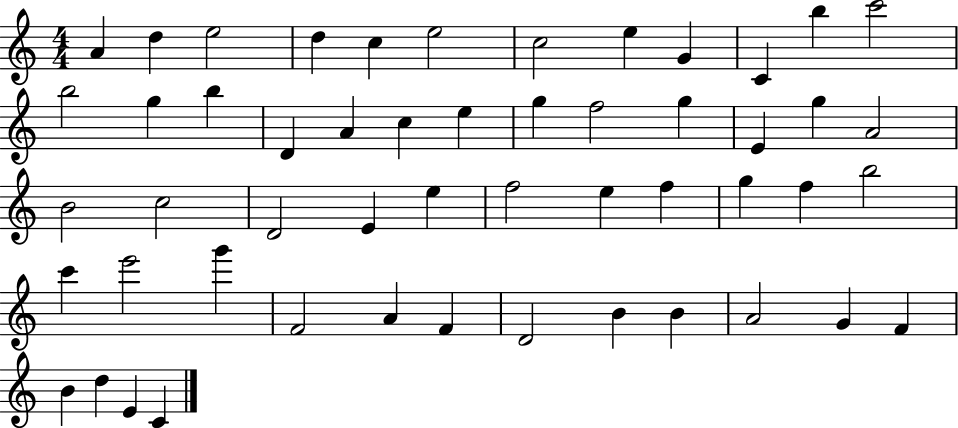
X:1
T:
M:4/4
L:1/8
K:C
A2 d2 e4 | d2 c2 e4 | c4 e2 G2 | C2 b2 c'4 |
b4 g2 b2 | D2 A2 c2 e2 | g2 f4 g2 | E2 g2 A4 |
B4 c4 | D4 E2 e2 | f4 e2 f2 | g2 f2 b4 |
c'2 e'4 g'2 | F4 A2 F2 | D4 B2 B2 | A4 G2 F2 |
B2 d2 E2 C2 |]